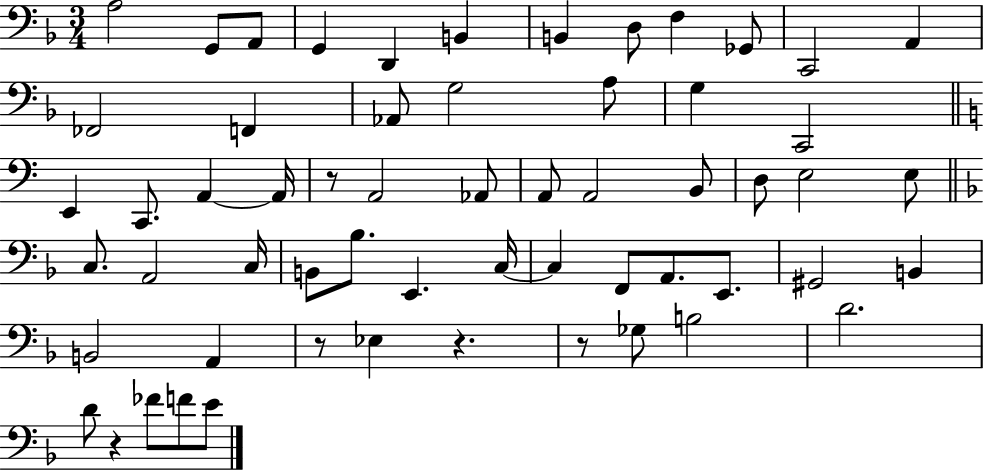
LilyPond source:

{
  \clef bass
  \numericTimeSignature
  \time 3/4
  \key f \major
  a2 g,8 a,8 | g,4 d,4 b,4 | b,4 d8 f4 ges,8 | c,2 a,4 | \break fes,2 f,4 | aes,8 g2 a8 | g4 c,2 | \bar "||" \break \key a \minor e,4 c,8. a,4~ a,16 | r8 a,2 aes,8 | a,8 a,2 b,8 | d8 e2 e8 | \break \bar "||" \break \key d \minor c8. a,2 c16 | b,8 bes8. e,4. c16~ | c4 f,8 a,8. e,8. | gis,2 b,4 | \break b,2 a,4 | r8 ees4 r4. | r8 ges8 b2 | d'2. | \break d'8 r4 fes'8 f'8 e'8 | \bar "|."
}